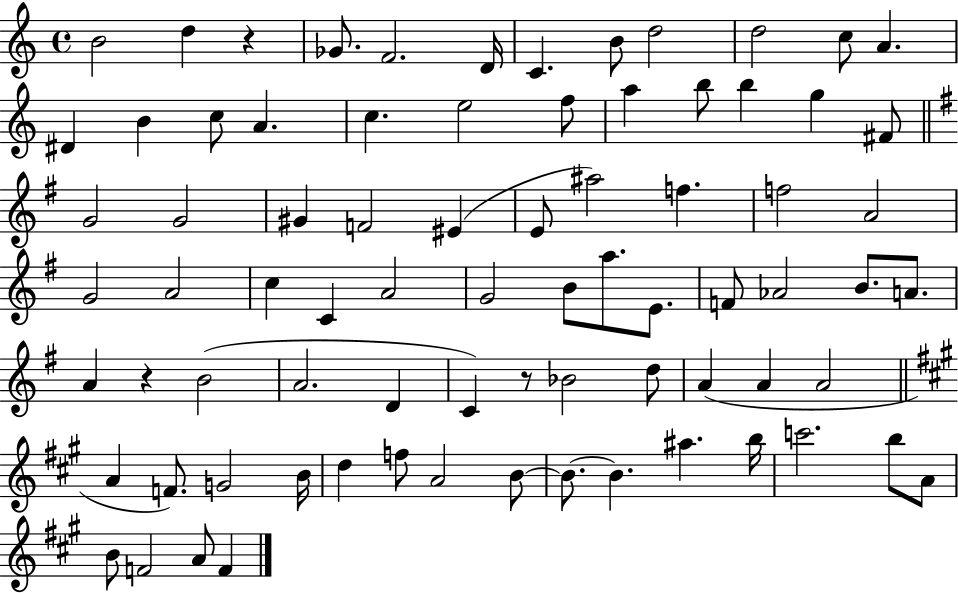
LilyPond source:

{
  \clef treble
  \time 4/4
  \defaultTimeSignature
  \key c \major
  b'2 d''4 r4 | ges'8. f'2. d'16 | c'4. b'8 d''2 | d''2 c''8 a'4. | \break dis'4 b'4 c''8 a'4. | c''4. e''2 f''8 | a''4 b''8 b''4 g''4 fis'8 | \bar "||" \break \key e \minor g'2 g'2 | gis'4 f'2 eis'4( | e'8 ais''2) f''4. | f''2 a'2 | \break g'2 a'2 | c''4 c'4 a'2 | g'2 b'8 a''8. e'8. | f'8 aes'2 b'8. a'8. | \break a'4 r4 b'2( | a'2. d'4 | c'4) r8 bes'2 d''8 | a'4( a'4 a'2 | \break \bar "||" \break \key a \major a'4 f'8.) g'2 b'16 | d''4 f''8 a'2 b'8~ | b'8.~ b'4. ais''4. b''16 | c'''2. b''8 a'8 | \break b'8 f'2 a'8 f'4 | \bar "|."
}